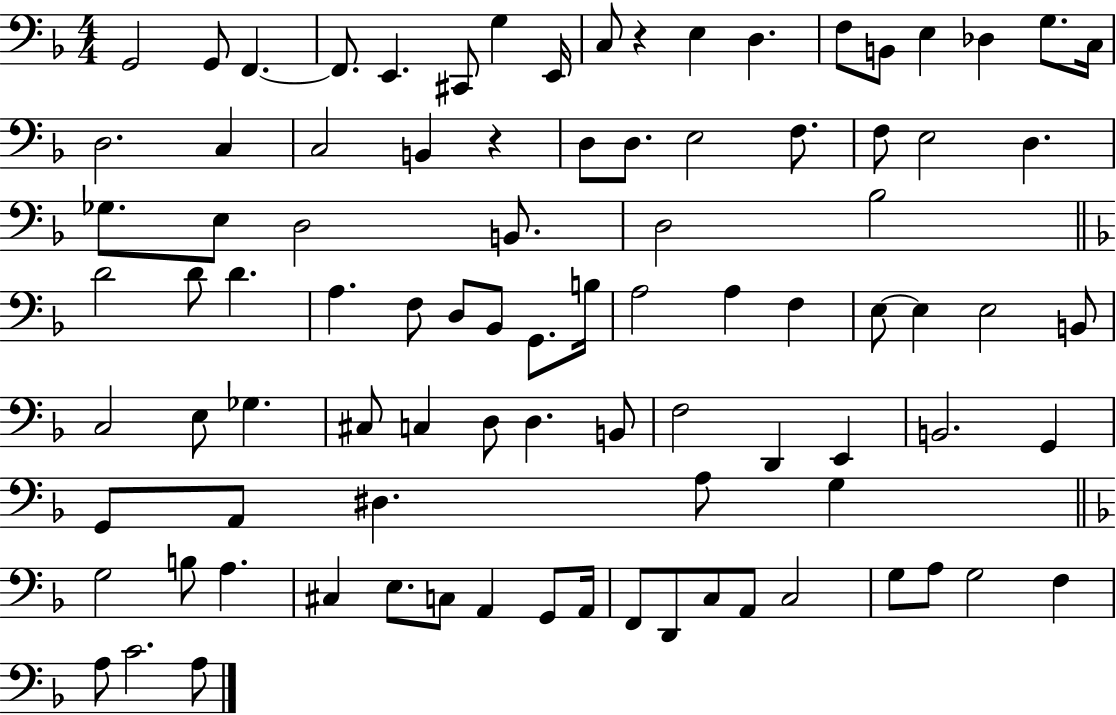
G2/h G2/e F2/q. F2/e. E2/q. C#2/e G3/q E2/s C3/e R/q E3/q D3/q. F3/e B2/e E3/q Db3/q G3/e. C3/s D3/h. C3/q C3/h B2/q R/q D3/e D3/e. E3/h F3/e. F3/e E3/h D3/q. Gb3/e. E3/e D3/h B2/e. D3/h Bb3/h D4/h D4/e D4/q. A3/q. F3/e D3/e Bb2/e G2/e. B3/s A3/h A3/q F3/q E3/e E3/q E3/h B2/e C3/h E3/e Gb3/q. C#3/e C3/q D3/e D3/q. B2/e F3/h D2/q E2/q B2/h. G2/q G2/e A2/e D#3/q. A3/e G3/q G3/h B3/e A3/q. C#3/q E3/e. C3/e A2/q G2/e A2/s F2/e D2/e C3/e A2/e C3/h G3/e A3/e G3/h F3/q A3/e C4/h. A3/e